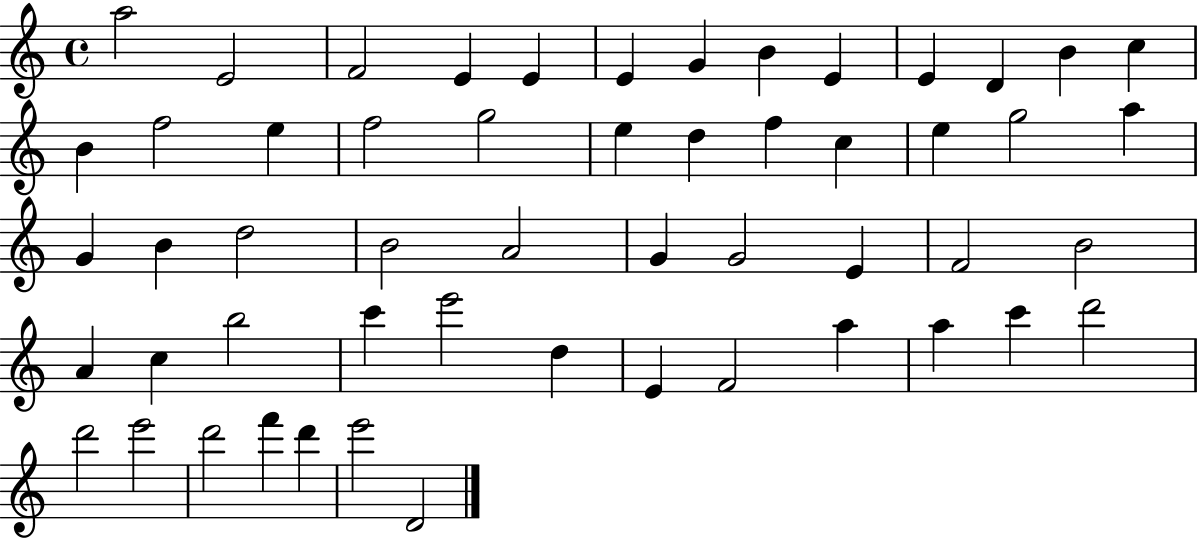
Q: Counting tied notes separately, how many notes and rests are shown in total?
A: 54